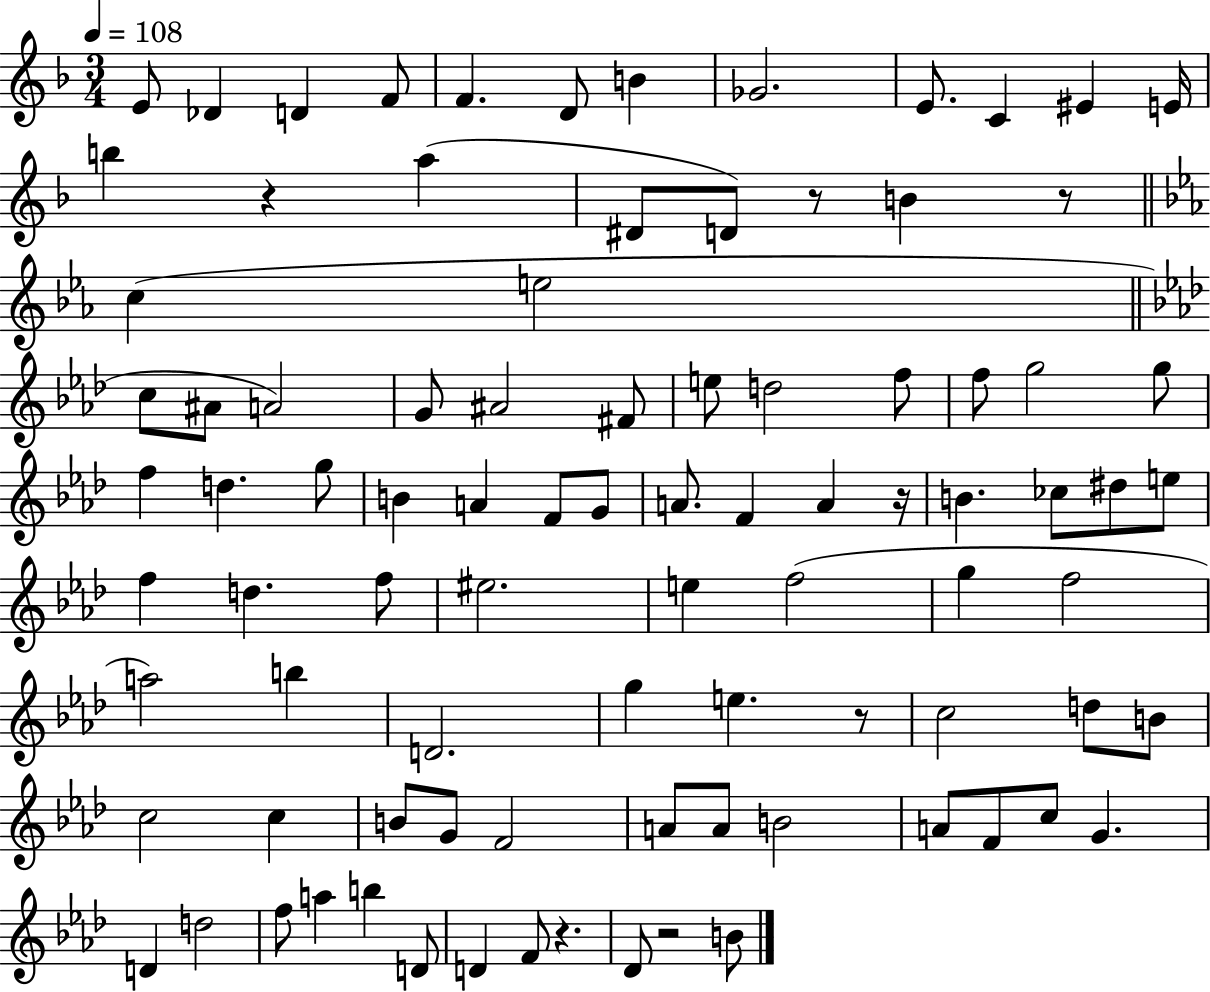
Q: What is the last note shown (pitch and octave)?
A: B4